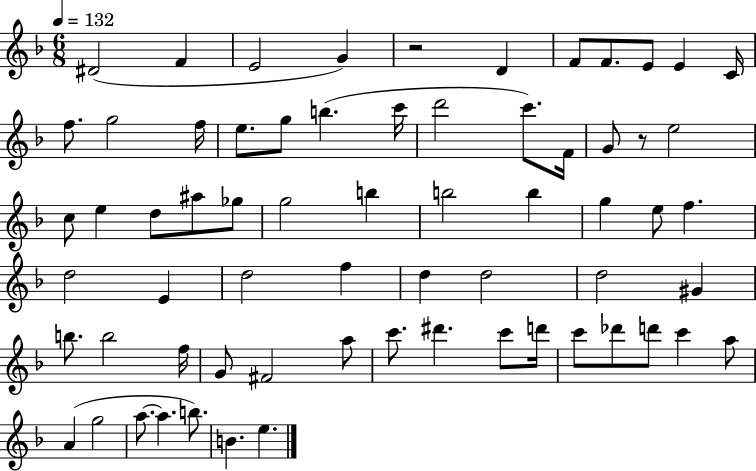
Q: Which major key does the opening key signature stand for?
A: F major